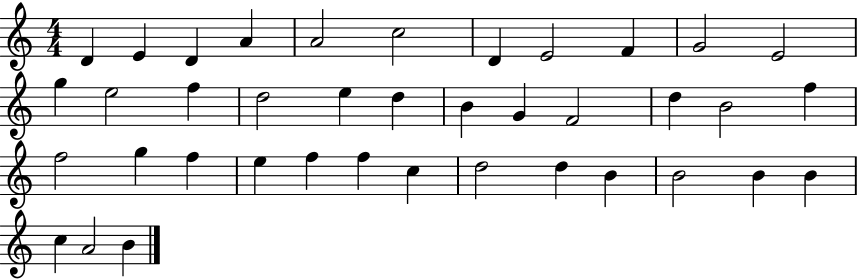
D4/q E4/q D4/q A4/q A4/h C5/h D4/q E4/h F4/q G4/h E4/h G5/q E5/h F5/q D5/h E5/q D5/q B4/q G4/q F4/h D5/q B4/h F5/q F5/h G5/q F5/q E5/q F5/q F5/q C5/q D5/h D5/q B4/q B4/h B4/q B4/q C5/q A4/h B4/q